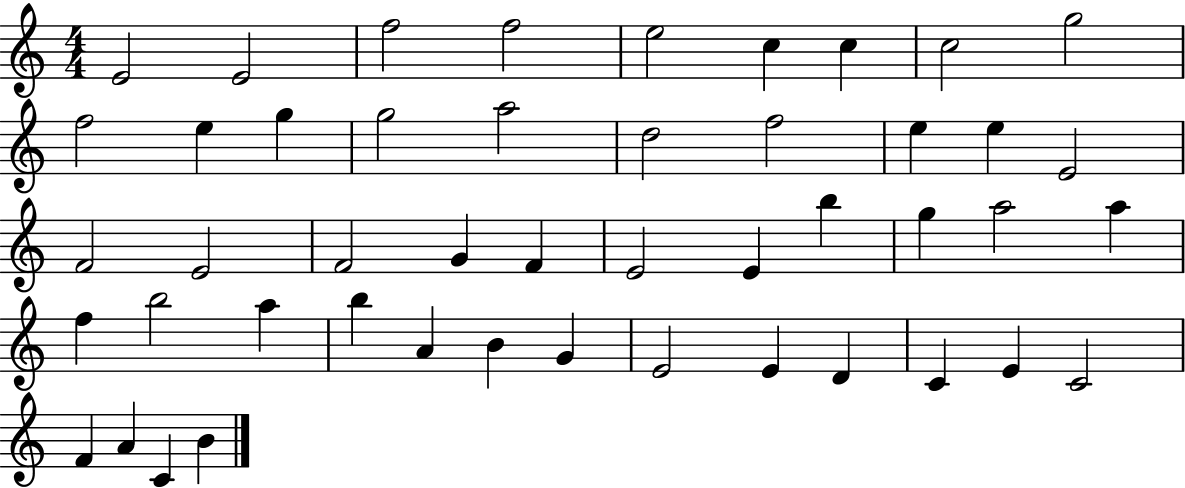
{
  \clef treble
  \numericTimeSignature
  \time 4/4
  \key c \major
  e'2 e'2 | f''2 f''2 | e''2 c''4 c''4 | c''2 g''2 | \break f''2 e''4 g''4 | g''2 a''2 | d''2 f''2 | e''4 e''4 e'2 | \break f'2 e'2 | f'2 g'4 f'4 | e'2 e'4 b''4 | g''4 a''2 a''4 | \break f''4 b''2 a''4 | b''4 a'4 b'4 g'4 | e'2 e'4 d'4 | c'4 e'4 c'2 | \break f'4 a'4 c'4 b'4 | \bar "|."
}